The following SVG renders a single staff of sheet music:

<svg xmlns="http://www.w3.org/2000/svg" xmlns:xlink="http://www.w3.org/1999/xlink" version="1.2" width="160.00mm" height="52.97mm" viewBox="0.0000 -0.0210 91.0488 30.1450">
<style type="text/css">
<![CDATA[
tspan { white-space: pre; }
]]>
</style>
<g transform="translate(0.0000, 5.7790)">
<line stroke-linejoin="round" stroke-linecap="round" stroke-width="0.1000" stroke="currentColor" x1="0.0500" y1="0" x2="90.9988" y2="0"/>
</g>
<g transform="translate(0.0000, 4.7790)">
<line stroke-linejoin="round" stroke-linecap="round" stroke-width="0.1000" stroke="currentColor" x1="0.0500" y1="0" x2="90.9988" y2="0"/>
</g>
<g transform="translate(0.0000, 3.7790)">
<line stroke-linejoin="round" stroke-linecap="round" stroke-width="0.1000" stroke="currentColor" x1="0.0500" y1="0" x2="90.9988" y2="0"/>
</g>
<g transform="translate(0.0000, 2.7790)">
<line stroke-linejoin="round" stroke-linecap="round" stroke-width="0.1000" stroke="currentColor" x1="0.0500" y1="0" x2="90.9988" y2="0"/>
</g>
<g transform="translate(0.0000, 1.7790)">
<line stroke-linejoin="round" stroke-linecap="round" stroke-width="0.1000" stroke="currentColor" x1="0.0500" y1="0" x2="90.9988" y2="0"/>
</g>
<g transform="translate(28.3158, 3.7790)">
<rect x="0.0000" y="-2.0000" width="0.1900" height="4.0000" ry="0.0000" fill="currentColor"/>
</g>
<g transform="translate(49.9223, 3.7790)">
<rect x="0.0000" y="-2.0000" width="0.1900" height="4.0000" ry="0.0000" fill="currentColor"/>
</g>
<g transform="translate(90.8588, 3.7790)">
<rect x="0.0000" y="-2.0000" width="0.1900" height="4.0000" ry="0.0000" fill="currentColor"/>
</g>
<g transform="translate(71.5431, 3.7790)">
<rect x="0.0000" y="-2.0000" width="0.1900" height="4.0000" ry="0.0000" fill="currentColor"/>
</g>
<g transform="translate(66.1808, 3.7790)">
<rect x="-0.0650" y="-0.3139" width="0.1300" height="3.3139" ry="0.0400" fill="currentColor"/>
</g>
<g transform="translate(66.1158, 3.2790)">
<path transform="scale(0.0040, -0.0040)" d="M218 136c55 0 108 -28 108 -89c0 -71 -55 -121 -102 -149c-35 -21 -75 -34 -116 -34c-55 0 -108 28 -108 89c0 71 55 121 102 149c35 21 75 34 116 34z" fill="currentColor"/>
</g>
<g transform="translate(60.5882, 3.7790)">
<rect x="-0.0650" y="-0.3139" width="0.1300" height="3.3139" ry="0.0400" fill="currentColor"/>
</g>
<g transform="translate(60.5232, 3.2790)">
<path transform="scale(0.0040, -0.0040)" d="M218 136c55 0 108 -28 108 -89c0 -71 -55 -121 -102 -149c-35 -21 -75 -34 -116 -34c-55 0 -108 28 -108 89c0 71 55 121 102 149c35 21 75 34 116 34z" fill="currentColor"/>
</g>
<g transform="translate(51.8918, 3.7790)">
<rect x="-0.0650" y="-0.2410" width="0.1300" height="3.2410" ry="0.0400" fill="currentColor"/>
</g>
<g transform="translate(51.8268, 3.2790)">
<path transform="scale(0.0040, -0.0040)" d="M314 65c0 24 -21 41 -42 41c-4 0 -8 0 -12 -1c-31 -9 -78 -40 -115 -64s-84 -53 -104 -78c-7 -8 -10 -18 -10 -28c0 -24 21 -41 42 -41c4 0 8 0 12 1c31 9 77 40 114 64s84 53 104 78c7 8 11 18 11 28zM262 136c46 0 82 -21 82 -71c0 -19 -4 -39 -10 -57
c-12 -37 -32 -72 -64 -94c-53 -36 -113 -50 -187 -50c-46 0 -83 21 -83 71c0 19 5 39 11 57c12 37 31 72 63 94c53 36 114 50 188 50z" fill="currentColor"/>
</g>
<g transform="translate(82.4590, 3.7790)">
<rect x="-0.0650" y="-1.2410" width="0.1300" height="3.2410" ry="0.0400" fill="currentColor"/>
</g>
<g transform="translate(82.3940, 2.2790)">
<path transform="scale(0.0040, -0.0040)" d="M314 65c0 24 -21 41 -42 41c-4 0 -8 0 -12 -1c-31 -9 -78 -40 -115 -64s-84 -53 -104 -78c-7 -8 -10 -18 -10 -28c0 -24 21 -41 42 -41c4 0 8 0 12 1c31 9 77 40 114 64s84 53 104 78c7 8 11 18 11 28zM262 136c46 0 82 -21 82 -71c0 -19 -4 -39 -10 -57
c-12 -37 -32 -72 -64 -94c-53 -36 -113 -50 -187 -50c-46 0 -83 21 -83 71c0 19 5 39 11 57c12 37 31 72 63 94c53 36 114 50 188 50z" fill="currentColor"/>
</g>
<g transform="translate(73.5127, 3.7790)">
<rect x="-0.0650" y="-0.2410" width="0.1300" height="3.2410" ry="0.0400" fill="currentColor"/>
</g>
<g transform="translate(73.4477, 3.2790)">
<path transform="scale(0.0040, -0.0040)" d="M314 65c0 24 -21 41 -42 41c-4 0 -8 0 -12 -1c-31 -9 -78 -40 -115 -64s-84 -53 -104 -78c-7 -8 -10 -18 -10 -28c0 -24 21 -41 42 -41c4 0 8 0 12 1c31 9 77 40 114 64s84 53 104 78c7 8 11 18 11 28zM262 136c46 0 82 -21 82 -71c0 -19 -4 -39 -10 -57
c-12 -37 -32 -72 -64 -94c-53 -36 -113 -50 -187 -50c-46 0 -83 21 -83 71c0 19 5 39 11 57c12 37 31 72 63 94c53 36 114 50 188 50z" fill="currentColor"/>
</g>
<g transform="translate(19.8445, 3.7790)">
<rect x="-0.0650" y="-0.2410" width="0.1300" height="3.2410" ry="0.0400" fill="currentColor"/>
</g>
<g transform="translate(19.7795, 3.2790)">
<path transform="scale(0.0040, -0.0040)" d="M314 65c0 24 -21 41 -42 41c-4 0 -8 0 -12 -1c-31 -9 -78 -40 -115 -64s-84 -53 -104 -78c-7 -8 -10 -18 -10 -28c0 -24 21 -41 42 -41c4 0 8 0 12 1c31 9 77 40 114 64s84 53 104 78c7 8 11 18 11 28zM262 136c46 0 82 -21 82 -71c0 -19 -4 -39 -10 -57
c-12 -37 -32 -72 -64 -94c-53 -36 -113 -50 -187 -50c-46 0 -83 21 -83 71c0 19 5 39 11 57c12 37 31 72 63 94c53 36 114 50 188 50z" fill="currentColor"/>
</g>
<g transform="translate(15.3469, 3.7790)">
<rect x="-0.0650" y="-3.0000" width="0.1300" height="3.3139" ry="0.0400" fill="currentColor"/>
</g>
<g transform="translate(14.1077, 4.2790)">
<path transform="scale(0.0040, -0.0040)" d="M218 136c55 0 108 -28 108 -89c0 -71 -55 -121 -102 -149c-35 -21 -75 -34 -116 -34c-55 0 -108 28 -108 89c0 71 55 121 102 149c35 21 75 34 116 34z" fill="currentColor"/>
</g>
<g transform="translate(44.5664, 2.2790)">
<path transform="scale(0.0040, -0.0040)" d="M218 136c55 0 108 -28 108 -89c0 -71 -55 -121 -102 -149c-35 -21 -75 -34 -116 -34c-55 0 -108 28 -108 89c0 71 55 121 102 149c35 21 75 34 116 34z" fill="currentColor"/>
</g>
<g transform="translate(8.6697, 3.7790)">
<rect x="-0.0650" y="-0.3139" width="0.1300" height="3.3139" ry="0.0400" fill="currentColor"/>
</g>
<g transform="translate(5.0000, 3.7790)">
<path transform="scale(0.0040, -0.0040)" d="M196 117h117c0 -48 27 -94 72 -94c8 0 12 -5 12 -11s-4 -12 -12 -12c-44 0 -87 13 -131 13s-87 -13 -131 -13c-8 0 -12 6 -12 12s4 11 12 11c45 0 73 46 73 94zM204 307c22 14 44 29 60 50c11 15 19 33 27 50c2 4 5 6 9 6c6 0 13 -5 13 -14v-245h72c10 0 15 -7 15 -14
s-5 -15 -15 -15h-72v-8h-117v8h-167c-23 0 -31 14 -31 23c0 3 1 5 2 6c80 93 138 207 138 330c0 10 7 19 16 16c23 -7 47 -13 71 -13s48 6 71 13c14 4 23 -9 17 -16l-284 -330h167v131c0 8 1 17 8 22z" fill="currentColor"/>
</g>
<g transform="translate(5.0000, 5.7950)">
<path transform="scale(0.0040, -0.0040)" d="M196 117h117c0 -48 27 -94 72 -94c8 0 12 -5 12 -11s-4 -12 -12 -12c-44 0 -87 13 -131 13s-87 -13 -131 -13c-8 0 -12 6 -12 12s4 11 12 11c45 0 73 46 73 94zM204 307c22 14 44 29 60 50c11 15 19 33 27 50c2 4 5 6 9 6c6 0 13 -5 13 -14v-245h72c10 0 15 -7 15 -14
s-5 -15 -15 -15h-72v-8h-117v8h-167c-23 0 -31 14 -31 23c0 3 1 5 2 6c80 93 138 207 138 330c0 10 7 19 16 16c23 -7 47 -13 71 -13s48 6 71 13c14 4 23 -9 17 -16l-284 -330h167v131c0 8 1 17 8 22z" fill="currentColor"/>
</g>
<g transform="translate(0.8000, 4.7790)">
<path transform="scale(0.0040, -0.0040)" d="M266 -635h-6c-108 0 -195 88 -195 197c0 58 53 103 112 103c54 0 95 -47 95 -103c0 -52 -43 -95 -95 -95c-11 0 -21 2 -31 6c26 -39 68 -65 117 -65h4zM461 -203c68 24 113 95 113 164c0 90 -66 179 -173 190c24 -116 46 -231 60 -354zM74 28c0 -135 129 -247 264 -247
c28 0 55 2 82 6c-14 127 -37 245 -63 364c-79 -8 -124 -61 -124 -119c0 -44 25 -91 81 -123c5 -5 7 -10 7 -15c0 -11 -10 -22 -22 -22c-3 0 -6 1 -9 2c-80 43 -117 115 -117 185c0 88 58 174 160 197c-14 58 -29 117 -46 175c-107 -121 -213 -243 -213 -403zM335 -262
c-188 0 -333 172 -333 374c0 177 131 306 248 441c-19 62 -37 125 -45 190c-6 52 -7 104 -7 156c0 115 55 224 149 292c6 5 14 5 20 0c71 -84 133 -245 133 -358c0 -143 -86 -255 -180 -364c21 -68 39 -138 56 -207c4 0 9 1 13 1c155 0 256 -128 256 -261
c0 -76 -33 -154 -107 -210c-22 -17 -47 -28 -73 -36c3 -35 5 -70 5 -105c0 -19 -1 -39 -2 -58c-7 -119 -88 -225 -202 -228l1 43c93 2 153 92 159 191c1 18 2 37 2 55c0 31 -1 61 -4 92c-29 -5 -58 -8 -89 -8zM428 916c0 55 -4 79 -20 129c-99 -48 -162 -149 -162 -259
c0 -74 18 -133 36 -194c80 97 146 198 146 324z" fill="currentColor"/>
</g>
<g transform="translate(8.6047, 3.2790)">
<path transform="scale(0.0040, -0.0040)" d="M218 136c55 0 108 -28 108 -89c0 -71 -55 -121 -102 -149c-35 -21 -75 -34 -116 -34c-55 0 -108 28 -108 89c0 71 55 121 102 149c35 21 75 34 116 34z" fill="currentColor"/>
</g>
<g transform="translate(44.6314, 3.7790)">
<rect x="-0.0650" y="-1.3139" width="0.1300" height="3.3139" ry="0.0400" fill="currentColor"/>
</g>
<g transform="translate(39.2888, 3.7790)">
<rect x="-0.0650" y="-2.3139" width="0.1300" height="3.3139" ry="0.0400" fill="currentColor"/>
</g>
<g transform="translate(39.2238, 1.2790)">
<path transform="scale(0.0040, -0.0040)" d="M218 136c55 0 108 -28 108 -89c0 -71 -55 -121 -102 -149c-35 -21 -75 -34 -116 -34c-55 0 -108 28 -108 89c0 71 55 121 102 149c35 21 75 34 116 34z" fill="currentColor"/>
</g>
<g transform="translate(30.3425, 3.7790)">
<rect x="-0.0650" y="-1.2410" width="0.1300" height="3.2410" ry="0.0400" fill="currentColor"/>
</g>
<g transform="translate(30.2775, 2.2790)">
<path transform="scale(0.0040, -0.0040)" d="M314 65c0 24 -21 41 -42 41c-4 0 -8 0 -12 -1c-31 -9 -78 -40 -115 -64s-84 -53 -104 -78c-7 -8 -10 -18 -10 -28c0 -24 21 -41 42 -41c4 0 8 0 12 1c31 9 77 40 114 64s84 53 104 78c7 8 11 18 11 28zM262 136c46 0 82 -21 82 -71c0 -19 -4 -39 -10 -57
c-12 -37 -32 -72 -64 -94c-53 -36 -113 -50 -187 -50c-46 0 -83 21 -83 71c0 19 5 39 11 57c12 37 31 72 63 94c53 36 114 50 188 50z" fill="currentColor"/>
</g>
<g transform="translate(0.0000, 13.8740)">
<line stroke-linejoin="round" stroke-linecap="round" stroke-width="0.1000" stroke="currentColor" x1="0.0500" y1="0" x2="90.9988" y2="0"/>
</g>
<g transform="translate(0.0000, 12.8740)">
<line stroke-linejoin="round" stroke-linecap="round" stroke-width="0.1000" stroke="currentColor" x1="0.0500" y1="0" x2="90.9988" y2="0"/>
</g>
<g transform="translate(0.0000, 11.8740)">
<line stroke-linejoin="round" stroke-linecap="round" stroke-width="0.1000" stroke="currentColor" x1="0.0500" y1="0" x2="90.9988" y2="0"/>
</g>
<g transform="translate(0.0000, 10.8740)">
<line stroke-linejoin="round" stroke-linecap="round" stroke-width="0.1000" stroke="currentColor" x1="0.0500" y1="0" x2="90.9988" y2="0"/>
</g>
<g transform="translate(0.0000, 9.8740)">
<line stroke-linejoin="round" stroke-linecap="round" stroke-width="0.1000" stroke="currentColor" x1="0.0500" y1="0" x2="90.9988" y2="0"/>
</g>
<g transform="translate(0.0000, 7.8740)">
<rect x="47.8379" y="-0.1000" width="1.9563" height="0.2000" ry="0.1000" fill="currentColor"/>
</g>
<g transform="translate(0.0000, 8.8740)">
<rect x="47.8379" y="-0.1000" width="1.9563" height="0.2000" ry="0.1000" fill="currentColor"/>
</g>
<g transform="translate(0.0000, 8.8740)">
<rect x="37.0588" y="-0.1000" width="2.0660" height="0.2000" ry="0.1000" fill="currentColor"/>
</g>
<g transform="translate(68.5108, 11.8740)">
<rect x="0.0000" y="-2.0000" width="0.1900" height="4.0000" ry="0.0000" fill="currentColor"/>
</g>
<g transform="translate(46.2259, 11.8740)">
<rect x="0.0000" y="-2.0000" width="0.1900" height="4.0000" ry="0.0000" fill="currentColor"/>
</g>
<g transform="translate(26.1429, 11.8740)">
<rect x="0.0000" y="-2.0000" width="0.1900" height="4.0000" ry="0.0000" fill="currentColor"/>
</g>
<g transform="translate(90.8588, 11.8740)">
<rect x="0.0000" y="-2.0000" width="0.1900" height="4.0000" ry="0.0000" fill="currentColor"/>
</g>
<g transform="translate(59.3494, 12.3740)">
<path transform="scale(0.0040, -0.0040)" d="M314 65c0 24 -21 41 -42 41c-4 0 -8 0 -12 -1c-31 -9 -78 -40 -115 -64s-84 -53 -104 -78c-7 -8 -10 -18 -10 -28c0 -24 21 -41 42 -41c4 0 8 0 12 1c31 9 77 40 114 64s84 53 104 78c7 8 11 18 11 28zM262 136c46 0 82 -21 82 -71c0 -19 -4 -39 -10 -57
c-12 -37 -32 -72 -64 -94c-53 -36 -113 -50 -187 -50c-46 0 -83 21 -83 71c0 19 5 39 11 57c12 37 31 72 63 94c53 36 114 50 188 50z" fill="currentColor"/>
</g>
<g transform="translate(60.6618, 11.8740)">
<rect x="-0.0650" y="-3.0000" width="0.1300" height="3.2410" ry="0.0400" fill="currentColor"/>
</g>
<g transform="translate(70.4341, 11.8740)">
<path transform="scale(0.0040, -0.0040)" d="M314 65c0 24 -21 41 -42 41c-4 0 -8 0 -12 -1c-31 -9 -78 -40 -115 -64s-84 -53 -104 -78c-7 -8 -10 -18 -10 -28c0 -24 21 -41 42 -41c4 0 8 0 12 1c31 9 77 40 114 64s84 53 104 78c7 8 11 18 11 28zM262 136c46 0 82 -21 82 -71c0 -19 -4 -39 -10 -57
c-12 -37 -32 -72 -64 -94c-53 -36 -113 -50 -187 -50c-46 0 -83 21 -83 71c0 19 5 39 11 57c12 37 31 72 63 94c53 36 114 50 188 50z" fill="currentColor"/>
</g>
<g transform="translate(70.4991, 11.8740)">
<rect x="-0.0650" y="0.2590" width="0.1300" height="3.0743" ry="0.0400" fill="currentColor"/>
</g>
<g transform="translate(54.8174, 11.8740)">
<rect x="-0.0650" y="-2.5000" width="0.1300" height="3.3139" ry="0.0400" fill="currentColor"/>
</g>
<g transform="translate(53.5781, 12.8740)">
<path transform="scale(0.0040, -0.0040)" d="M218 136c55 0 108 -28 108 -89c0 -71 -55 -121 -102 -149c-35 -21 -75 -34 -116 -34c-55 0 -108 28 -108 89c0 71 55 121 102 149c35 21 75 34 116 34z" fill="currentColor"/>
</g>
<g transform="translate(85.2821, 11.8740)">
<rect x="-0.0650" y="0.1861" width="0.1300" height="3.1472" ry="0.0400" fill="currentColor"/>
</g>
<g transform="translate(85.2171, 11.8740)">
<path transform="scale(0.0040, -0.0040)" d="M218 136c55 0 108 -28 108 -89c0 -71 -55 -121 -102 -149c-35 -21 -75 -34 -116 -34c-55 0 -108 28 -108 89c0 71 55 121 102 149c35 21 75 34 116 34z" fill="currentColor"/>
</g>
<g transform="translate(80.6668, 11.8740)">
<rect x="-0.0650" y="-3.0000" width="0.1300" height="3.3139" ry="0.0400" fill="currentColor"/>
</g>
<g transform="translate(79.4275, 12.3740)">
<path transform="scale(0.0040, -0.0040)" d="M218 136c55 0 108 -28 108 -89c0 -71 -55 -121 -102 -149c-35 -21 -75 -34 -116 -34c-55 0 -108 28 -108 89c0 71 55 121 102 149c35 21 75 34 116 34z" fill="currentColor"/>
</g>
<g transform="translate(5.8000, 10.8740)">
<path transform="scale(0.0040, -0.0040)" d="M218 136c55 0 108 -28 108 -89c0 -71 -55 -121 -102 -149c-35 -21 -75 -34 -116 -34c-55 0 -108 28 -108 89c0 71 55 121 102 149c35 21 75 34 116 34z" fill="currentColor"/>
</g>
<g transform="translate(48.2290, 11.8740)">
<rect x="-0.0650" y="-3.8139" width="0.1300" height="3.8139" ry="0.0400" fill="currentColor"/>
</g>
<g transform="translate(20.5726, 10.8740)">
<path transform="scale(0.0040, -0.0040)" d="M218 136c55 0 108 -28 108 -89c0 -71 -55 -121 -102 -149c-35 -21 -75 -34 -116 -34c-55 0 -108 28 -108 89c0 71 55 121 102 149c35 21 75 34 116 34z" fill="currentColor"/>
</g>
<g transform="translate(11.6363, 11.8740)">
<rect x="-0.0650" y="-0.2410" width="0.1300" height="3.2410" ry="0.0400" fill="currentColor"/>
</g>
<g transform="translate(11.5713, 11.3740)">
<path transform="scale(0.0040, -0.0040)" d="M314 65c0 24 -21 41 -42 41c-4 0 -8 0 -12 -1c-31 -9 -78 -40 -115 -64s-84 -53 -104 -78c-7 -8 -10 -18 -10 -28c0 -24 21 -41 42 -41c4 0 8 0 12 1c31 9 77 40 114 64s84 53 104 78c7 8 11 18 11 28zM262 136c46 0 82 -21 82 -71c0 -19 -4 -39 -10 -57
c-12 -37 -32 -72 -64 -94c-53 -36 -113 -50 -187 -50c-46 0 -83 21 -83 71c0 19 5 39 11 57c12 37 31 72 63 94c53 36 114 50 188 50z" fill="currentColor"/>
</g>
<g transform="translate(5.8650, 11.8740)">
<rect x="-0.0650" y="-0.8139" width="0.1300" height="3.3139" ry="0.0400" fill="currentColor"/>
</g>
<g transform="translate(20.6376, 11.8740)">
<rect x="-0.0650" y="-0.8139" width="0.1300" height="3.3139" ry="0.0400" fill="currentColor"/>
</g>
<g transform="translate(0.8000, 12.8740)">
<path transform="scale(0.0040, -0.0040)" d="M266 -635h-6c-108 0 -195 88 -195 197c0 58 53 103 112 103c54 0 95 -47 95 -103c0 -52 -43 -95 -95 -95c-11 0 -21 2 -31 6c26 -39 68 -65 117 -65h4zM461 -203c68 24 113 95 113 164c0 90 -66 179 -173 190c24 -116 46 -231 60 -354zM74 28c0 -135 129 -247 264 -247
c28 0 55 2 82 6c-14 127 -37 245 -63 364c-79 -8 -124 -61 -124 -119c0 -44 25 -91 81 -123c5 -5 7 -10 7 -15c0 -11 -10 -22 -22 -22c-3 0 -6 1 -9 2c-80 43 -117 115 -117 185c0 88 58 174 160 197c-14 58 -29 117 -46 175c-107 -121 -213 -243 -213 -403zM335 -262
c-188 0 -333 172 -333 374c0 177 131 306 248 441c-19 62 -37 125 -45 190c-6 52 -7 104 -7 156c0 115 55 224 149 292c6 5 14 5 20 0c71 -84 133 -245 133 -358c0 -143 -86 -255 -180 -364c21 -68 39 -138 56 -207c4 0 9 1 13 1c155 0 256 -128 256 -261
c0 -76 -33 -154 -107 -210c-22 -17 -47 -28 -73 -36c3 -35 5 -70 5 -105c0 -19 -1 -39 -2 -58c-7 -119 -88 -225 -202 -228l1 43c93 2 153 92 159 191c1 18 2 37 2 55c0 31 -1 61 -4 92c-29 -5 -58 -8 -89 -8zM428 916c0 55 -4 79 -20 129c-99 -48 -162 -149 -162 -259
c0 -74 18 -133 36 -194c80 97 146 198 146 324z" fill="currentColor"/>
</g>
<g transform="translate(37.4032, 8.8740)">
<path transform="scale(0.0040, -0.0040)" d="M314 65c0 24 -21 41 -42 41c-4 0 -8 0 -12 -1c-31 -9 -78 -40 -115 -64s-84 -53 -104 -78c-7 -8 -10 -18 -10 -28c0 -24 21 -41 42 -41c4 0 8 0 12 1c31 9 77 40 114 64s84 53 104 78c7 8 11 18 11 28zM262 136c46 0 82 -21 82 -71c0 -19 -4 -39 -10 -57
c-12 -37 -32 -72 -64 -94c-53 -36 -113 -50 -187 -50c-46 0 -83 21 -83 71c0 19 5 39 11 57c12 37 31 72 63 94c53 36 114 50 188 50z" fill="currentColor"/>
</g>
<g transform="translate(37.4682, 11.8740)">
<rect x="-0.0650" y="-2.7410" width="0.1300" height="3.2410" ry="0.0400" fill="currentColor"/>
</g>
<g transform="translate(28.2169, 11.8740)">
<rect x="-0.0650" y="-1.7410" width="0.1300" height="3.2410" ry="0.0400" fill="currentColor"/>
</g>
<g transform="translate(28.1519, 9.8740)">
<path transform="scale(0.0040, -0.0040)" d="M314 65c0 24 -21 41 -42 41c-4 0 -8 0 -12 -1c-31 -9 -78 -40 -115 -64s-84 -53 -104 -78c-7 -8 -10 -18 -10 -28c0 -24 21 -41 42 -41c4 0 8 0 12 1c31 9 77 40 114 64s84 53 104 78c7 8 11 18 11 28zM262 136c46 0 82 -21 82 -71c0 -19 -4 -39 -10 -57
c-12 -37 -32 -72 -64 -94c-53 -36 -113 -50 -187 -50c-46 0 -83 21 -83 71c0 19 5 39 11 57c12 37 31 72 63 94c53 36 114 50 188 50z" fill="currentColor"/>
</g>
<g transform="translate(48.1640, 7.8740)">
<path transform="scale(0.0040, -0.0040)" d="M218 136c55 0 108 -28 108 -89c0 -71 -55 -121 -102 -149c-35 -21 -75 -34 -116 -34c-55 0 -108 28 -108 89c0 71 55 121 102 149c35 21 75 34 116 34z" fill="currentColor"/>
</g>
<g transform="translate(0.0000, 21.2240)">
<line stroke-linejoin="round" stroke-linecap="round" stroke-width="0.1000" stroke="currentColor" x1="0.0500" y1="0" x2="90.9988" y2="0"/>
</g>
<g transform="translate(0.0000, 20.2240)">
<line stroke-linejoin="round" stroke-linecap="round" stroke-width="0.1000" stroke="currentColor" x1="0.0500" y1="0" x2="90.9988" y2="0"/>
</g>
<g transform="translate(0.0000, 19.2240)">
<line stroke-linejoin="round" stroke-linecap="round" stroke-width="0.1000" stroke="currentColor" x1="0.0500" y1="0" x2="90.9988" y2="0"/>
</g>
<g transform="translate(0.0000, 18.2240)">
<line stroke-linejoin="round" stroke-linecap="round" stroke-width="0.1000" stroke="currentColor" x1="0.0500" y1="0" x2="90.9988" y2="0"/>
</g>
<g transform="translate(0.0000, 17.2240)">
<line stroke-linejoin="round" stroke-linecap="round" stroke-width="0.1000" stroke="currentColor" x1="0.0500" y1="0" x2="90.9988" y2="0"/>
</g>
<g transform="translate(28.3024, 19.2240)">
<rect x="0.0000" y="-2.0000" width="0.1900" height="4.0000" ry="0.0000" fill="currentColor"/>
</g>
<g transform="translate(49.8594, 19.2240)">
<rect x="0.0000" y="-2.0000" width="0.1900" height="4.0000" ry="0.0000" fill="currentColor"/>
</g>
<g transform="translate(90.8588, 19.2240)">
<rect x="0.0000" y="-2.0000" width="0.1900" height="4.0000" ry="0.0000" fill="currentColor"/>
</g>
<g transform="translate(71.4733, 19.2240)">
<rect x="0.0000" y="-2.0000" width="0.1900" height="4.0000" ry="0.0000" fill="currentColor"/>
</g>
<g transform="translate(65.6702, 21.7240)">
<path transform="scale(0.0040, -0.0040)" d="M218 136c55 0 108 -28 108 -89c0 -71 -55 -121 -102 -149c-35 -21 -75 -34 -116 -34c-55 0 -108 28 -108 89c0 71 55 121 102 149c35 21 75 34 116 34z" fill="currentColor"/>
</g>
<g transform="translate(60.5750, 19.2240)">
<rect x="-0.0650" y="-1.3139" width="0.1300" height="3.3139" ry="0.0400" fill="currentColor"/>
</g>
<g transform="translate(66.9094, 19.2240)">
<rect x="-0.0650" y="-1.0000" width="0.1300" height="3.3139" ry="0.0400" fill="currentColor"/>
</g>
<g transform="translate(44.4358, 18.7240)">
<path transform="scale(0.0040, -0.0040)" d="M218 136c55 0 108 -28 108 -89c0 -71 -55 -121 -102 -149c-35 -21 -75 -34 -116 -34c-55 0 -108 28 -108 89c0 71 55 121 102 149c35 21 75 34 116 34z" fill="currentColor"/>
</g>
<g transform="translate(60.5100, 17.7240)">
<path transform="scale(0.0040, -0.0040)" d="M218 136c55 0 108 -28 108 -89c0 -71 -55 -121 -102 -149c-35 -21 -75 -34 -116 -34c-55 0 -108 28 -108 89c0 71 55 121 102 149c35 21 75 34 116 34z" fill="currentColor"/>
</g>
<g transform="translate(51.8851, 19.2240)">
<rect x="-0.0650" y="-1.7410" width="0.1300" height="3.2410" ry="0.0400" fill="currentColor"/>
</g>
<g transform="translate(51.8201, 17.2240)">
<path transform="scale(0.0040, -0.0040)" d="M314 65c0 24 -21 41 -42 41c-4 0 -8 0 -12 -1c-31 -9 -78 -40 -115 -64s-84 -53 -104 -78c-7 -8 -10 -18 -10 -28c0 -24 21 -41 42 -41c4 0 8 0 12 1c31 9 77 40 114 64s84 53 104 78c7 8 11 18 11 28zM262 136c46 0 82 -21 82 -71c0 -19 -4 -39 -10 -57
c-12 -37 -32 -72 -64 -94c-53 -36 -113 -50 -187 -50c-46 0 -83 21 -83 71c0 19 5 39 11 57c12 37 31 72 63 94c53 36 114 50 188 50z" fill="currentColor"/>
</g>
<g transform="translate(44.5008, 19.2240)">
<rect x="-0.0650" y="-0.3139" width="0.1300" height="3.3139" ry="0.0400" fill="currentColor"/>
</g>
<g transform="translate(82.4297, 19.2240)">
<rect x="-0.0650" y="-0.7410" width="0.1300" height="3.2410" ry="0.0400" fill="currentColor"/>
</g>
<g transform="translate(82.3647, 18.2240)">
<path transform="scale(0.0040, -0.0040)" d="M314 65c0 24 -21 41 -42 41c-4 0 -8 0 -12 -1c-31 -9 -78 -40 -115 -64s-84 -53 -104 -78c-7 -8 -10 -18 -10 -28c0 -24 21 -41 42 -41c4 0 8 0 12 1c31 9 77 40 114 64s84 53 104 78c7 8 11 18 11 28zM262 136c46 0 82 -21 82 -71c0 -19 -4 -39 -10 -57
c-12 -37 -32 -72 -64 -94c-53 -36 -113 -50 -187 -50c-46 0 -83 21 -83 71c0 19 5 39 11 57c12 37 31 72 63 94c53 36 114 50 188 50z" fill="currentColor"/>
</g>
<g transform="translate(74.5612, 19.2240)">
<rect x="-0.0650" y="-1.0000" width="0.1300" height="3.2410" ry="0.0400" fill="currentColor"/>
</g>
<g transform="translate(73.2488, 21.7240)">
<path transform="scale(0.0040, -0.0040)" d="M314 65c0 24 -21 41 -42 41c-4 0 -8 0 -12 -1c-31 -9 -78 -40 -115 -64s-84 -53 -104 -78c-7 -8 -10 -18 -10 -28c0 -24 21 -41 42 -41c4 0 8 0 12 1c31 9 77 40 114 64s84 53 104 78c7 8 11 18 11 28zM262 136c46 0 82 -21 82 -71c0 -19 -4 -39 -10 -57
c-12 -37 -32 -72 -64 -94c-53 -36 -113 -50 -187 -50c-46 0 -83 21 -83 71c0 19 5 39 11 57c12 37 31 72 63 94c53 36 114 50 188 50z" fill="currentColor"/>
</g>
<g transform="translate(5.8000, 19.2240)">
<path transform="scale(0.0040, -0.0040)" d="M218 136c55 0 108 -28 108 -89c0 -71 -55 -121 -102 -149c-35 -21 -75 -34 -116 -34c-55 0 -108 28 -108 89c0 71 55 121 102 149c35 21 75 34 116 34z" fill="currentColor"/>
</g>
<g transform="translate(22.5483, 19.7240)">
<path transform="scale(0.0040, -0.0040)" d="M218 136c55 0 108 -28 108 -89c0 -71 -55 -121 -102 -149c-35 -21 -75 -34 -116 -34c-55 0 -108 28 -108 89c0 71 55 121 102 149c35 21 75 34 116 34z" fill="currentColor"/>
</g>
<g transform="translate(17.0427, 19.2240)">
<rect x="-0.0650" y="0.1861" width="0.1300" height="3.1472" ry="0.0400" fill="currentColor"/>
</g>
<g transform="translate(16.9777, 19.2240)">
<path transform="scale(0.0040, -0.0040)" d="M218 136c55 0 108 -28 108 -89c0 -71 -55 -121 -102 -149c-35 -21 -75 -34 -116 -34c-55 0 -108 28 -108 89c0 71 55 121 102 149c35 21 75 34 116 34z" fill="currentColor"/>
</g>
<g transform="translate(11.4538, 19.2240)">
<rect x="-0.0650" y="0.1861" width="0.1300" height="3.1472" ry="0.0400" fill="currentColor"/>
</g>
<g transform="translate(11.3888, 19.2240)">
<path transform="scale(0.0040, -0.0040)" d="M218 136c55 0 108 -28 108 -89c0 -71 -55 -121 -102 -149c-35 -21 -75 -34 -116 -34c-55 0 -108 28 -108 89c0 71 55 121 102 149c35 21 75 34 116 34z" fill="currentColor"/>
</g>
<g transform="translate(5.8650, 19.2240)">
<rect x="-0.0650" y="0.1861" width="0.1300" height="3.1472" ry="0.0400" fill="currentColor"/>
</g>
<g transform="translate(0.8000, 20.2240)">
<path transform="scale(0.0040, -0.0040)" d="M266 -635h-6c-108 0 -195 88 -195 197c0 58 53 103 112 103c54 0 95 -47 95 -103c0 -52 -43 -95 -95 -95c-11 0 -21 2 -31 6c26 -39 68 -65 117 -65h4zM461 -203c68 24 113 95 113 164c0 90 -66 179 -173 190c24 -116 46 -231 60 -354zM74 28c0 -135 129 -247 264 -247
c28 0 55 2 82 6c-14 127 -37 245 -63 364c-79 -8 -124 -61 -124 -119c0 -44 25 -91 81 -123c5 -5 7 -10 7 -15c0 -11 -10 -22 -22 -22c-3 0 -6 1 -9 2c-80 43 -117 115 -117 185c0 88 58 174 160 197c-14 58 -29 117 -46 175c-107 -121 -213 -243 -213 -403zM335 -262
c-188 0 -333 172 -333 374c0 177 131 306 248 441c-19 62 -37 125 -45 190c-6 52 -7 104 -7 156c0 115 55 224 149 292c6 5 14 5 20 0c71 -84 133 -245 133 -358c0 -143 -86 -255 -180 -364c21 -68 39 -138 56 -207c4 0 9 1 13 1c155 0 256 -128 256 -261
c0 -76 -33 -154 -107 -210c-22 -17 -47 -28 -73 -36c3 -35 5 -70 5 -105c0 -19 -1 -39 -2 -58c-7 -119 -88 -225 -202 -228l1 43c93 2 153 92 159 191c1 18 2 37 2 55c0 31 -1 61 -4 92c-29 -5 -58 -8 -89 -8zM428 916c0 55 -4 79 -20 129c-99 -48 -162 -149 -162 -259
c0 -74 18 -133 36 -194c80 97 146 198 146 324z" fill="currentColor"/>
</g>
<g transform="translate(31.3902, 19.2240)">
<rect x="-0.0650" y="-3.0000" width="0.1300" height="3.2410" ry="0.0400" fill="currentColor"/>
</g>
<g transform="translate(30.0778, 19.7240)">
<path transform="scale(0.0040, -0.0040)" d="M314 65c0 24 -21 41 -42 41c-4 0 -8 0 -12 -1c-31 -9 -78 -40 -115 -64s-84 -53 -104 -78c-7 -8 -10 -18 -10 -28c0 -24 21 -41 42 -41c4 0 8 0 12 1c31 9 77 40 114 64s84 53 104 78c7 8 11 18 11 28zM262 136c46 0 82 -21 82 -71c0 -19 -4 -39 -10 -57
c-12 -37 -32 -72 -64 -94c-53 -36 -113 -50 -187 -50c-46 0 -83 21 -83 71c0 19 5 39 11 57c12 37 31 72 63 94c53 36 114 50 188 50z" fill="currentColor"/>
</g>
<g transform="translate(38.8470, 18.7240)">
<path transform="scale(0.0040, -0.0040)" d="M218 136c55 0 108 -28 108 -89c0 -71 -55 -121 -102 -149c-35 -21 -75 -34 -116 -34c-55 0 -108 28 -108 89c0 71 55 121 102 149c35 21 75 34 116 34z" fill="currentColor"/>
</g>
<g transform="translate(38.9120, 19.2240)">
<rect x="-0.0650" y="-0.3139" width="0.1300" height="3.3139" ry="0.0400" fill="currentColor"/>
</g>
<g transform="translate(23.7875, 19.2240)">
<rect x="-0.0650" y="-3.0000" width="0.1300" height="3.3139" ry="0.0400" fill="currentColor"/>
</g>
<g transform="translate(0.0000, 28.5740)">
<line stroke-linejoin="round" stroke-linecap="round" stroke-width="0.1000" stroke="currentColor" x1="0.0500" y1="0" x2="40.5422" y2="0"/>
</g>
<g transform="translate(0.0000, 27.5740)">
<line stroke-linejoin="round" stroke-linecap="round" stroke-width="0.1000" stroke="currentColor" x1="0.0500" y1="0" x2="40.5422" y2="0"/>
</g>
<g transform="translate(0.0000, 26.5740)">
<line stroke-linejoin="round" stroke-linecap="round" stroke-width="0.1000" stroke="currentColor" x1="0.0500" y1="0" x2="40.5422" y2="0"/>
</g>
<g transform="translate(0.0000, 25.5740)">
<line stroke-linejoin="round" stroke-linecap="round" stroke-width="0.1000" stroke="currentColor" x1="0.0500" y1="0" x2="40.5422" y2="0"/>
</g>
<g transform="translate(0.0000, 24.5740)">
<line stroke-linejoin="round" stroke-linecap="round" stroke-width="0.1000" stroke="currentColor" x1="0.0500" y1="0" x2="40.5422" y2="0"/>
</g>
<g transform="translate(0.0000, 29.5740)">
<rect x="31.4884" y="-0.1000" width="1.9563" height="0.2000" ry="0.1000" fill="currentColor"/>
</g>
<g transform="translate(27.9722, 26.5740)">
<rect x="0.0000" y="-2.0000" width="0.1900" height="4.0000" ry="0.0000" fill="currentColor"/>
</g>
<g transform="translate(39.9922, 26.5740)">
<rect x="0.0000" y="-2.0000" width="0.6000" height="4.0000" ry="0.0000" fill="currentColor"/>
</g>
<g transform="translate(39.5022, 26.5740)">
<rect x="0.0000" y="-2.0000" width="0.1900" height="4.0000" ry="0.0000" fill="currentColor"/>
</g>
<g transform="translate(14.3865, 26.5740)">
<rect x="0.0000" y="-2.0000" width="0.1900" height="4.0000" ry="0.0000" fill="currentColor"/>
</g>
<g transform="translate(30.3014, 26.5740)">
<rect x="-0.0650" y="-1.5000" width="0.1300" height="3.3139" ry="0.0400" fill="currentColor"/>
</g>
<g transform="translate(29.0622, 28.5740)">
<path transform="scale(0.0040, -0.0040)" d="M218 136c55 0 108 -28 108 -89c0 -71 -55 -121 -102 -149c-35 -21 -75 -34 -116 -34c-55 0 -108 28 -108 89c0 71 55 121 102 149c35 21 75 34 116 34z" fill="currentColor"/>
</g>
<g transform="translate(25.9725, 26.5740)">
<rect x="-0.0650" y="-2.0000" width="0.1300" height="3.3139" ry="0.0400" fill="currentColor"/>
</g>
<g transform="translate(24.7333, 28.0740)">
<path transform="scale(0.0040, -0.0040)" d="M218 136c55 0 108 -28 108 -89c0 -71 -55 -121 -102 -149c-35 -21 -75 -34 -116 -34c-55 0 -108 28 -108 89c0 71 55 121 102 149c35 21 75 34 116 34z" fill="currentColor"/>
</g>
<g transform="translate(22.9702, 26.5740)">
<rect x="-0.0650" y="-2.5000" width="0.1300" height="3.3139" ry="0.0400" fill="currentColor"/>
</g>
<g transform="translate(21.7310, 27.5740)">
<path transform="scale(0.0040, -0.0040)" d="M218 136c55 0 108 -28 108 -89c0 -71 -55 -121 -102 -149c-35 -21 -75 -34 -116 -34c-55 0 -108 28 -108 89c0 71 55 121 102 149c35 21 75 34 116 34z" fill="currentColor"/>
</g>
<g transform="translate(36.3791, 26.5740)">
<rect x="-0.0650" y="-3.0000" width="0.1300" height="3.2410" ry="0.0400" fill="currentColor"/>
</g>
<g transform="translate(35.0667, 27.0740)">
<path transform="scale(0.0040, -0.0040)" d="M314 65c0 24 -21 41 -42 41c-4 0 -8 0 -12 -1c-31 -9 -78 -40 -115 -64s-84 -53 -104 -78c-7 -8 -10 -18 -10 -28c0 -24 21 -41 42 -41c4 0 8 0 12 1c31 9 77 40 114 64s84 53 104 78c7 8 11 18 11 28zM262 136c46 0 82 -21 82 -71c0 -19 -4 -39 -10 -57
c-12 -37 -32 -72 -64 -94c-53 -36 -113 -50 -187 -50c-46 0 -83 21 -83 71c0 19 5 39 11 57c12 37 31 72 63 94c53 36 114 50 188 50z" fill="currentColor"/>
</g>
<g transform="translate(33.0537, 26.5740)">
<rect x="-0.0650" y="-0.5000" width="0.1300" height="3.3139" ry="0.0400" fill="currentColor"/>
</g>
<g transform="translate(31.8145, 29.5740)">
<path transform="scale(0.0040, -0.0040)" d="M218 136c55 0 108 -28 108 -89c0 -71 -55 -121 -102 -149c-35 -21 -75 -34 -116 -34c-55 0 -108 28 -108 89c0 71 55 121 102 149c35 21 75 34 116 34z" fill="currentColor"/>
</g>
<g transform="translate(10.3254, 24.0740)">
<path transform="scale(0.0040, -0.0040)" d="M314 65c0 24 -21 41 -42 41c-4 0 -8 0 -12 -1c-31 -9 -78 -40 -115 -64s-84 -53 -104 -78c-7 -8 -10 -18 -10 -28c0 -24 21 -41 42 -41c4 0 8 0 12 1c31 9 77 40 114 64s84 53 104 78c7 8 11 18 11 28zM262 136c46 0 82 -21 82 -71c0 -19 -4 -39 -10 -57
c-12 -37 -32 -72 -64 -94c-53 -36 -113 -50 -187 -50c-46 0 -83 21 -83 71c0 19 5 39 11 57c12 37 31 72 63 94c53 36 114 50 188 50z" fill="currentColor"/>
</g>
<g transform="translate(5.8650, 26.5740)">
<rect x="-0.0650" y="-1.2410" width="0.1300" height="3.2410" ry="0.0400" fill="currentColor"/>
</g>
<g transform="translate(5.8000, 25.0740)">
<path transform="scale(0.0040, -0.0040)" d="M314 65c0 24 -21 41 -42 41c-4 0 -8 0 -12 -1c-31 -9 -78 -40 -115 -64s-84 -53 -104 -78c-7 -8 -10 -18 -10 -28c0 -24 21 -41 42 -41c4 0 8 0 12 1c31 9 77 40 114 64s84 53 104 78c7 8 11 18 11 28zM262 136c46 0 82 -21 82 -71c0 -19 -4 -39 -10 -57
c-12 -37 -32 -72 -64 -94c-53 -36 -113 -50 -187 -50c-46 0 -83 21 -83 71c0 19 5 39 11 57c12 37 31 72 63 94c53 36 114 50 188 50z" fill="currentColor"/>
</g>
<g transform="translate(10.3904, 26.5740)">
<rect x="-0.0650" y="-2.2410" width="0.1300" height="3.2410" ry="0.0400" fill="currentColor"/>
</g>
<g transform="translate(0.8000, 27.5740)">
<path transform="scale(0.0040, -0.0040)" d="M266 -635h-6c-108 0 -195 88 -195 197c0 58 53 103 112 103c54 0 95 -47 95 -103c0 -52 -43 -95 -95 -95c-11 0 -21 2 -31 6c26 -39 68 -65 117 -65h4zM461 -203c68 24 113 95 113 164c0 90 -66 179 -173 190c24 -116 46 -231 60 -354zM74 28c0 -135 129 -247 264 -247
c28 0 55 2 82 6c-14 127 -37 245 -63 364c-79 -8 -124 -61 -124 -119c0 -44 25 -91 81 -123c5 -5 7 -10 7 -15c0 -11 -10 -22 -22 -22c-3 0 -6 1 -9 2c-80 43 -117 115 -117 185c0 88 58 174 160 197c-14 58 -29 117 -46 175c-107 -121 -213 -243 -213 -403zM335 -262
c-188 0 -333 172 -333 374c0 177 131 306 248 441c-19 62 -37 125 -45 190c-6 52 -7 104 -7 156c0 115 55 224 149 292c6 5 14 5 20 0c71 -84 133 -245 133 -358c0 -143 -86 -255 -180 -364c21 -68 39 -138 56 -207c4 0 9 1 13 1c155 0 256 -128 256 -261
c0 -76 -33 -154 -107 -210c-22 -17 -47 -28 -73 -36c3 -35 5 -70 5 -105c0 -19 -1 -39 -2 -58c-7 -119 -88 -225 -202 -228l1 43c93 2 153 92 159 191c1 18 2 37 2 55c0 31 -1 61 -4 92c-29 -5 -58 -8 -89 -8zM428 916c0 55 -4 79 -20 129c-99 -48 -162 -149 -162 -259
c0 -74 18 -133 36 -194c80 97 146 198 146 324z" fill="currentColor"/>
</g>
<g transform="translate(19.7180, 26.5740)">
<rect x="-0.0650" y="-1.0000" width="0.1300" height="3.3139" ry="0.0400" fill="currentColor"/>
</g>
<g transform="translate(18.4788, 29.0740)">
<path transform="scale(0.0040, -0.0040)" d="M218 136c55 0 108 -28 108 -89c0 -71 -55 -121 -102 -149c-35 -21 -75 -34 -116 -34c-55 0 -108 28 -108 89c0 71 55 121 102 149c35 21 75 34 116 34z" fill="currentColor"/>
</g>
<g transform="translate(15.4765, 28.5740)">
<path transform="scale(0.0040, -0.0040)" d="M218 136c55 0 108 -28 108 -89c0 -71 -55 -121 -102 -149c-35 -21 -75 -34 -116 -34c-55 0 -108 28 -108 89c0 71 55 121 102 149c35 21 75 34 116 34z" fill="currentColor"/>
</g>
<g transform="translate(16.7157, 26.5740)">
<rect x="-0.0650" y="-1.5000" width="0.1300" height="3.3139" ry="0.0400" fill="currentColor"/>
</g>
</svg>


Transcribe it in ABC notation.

X:1
T:
M:4/4
L:1/8
K:C
c2 A2 c4 | e4 g2 e2 | c4 c2 c2 | c4 e4 |
d2 c4 d2 | f4 a4 | c'2 G2 A4 | B4 A2 B2 |
B2 B2 B2 A2 | A4 c2 c2 | f4 e2 D2 | D4 d4 |
e4 g4 | E2 D2 G2 F2 | E2 C2 A4 |]